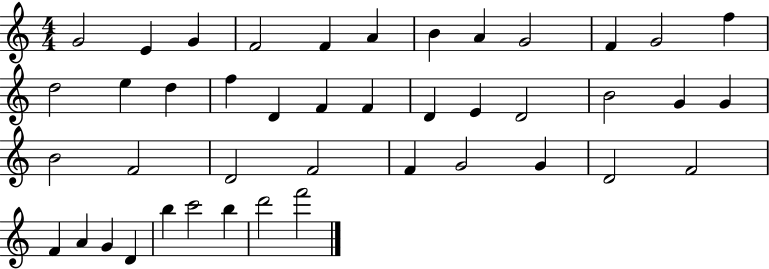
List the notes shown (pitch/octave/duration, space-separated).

G4/h E4/q G4/q F4/h F4/q A4/q B4/q A4/q G4/h F4/q G4/h F5/q D5/h E5/q D5/q F5/q D4/q F4/q F4/q D4/q E4/q D4/h B4/h G4/q G4/q B4/h F4/h D4/h F4/h F4/q G4/h G4/q D4/h F4/h F4/q A4/q G4/q D4/q B5/q C6/h B5/q D6/h F6/h